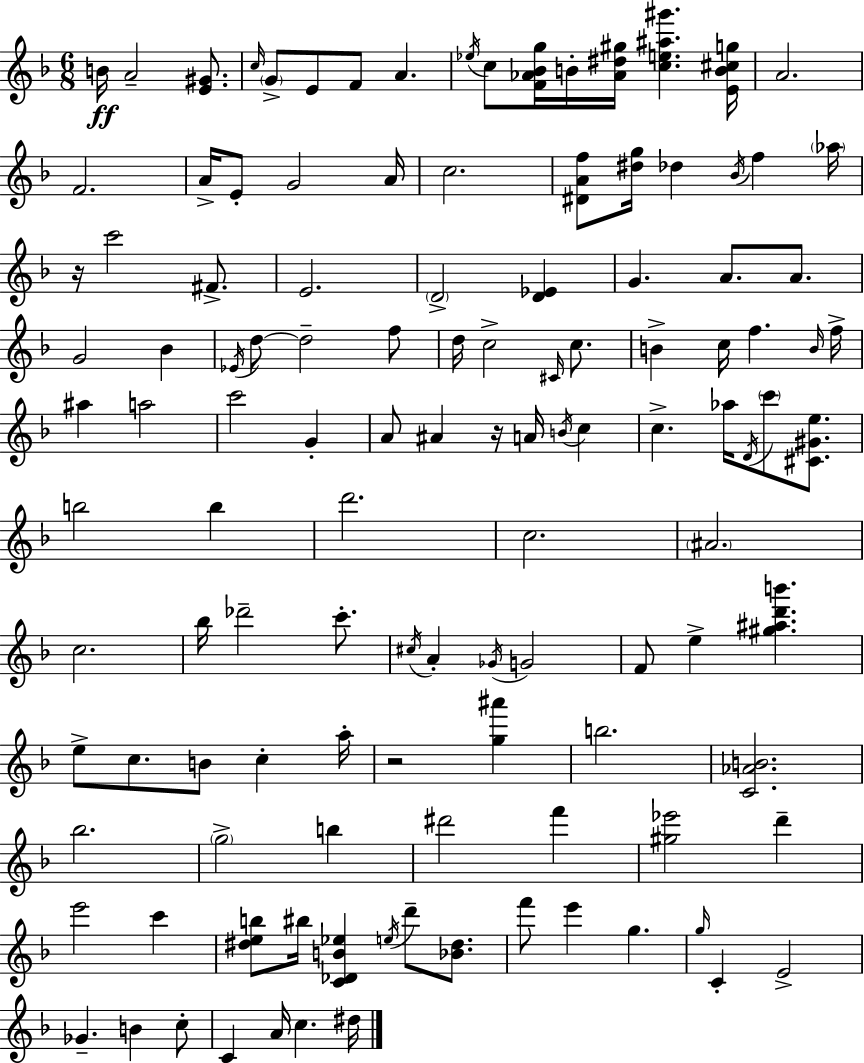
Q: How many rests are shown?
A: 3